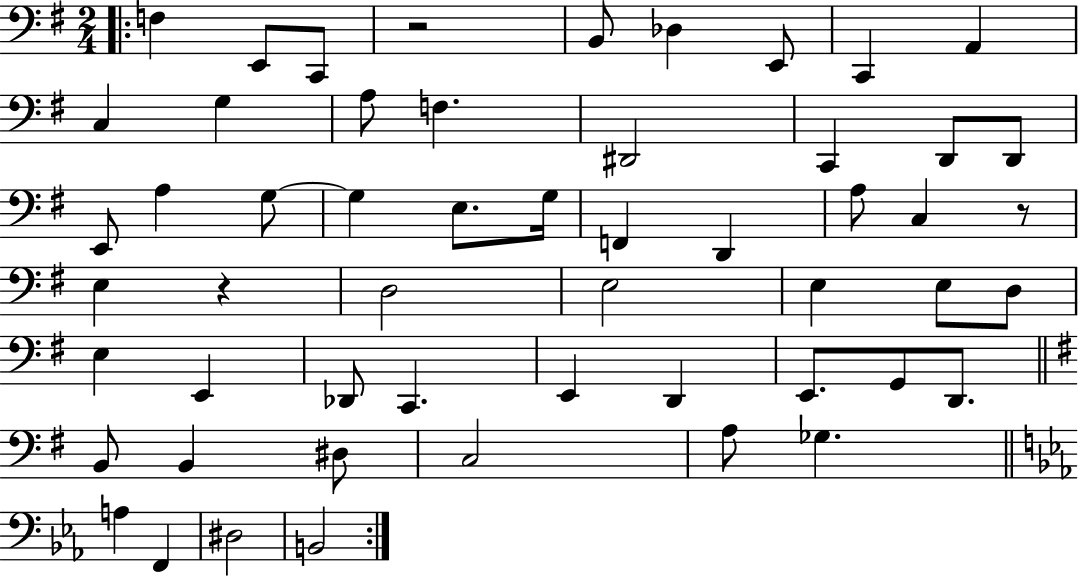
{
  \clef bass
  \numericTimeSignature
  \time 2/4
  \key g \major
  \repeat volta 2 { \bar ".|:" f4 e,8 c,8 | r2 | b,8 des4 e,8 | c,4 a,4 | \break c4 g4 | a8 f4. | dis,2 | c,4 d,8 d,8 | \break e,8 a4 g8~ | g4 e8. g16 | f,4 d,4 | a8 c4 r8 | \break e4 r4 | d2 | e2 | e4 e8 d8 | \break e4 e,4 | des,8 c,4. | e,4 d,4 | e,8. g,8 d,8. | \break \bar "||" \break \key g \major b,8 b,4 dis8 | c2 | a8 ges4. | \bar "||" \break \key ees \major a4 f,4 | dis2 | b,2 | }
}